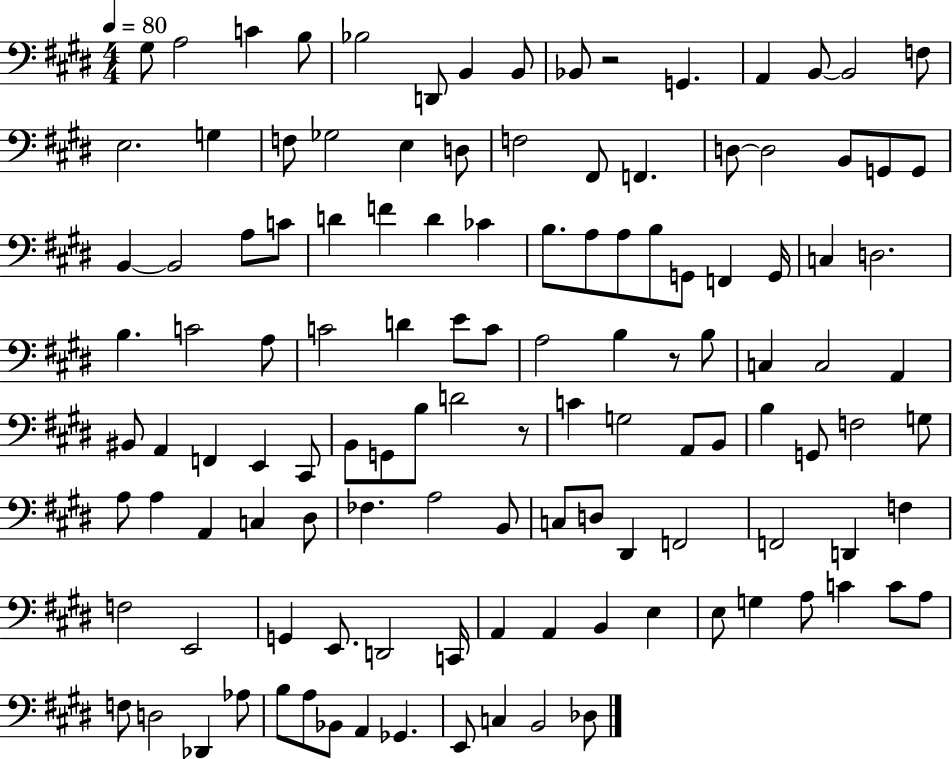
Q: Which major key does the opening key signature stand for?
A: E major